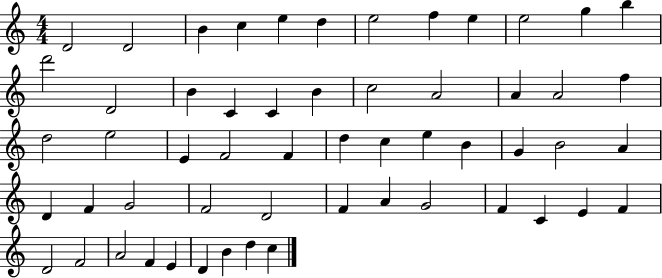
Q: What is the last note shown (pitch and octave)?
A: C5